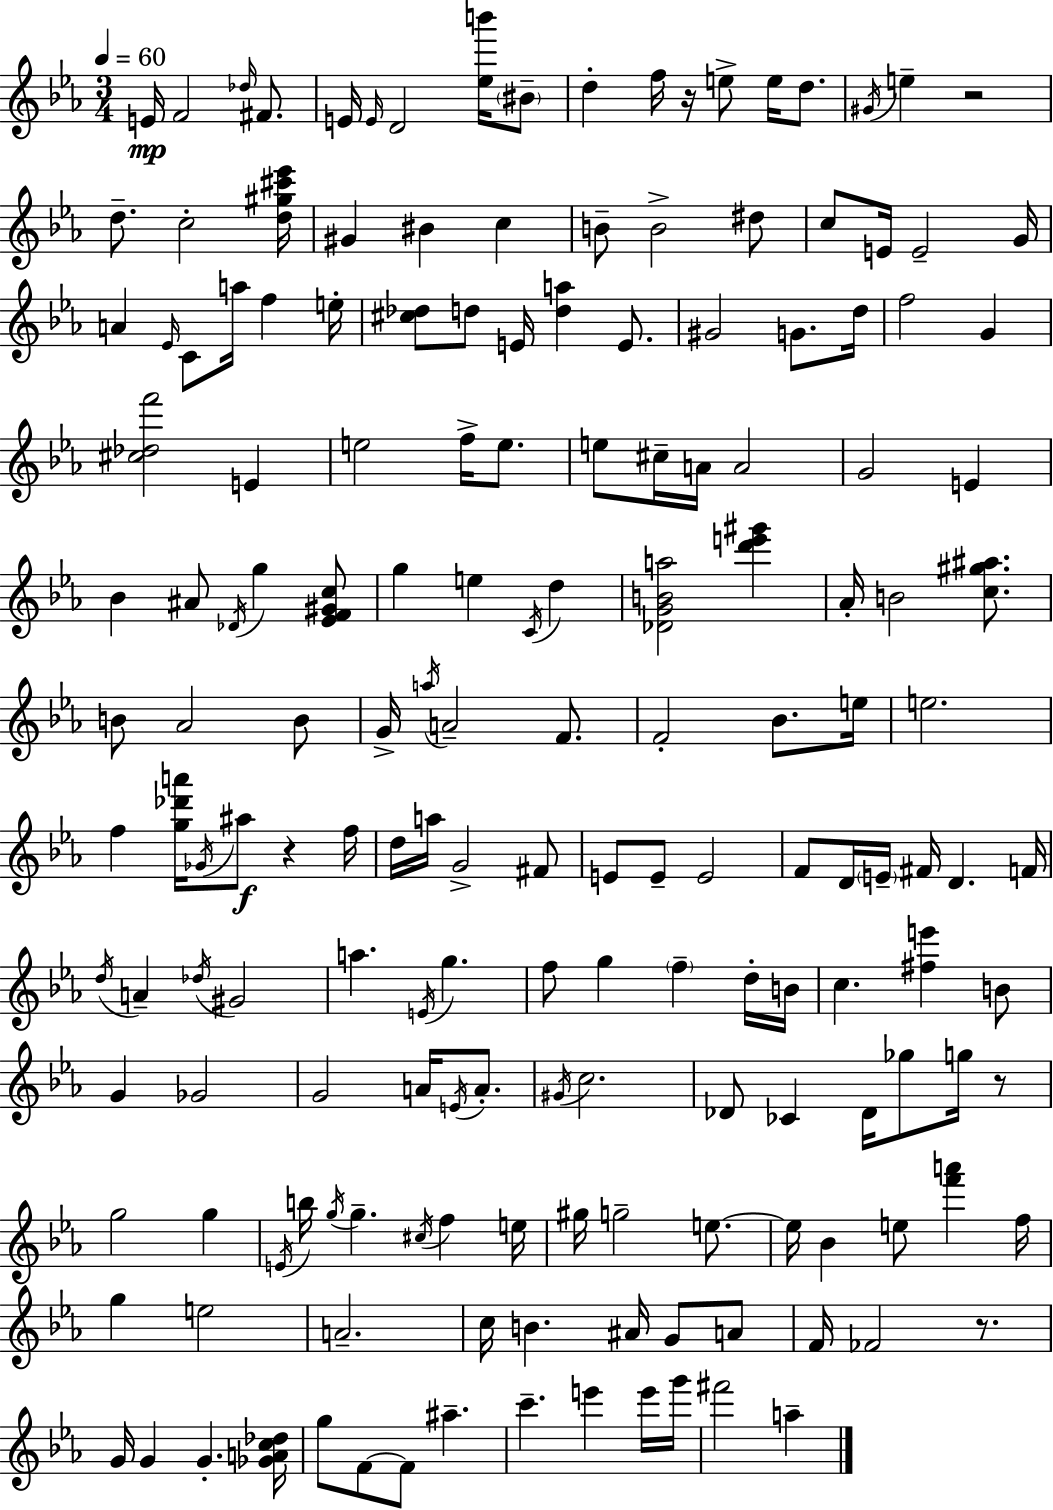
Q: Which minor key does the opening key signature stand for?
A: C minor